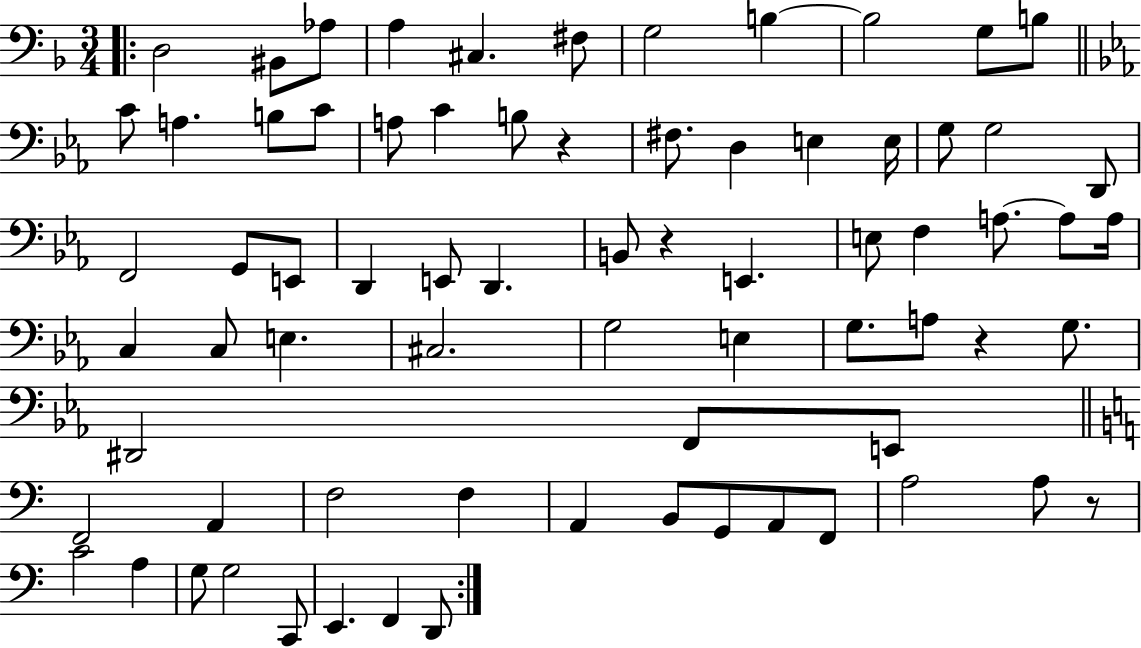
{
  \clef bass
  \numericTimeSignature
  \time 3/4
  \key f \major
  \repeat volta 2 { \bar ".|:" d2 bis,8 aes8 | a4 cis4. fis8 | g2 b4~ | b2 g8 b8 | \break \bar "||" \break \key c \minor c'8 a4. b8 c'8 | a8 c'4 b8 r4 | fis8. d4 e4 e16 | g8 g2 d,8 | \break f,2 g,8 e,8 | d,4 e,8 d,4. | b,8 r4 e,4. | e8 f4 a8.~ a8 a16 | \break c4 c8 e4. | cis2. | g2 e4 | g8. a8 r4 g8. | \break dis,2 f,8 e,8 | \bar "||" \break \key c \major f,2 a,4 | f2 f4 | a,4 b,8 g,8 a,8 f,8 | a2 a8 r8 | \break c'2 a4 | g8 g2 c,8 | e,4. f,4 d,8 | }
}